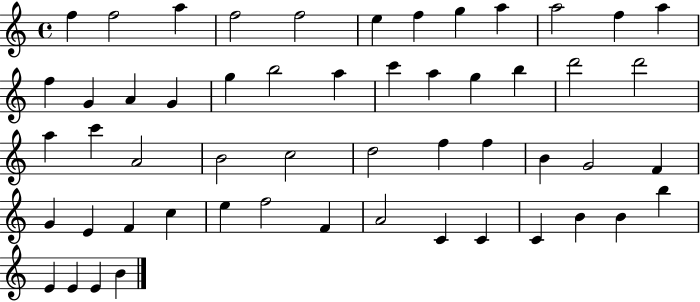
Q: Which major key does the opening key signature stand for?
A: C major